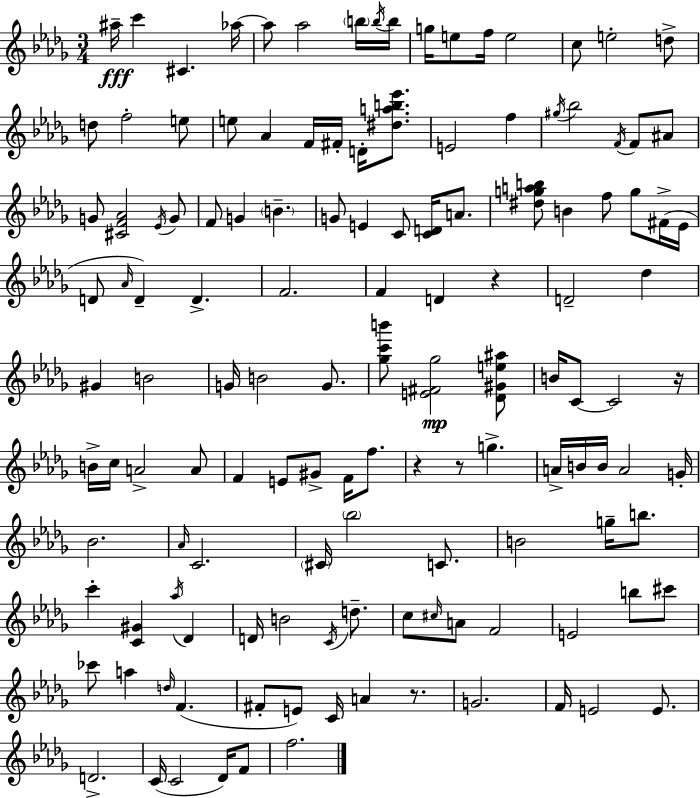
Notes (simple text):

A#5/s C6/q C#4/q. Ab5/s Ab5/e Ab5/h B5/s {B5/s} B5/s G5/s E5/e F5/s E5/h C5/e E5/h D5/e D5/e F5/h E5/e E5/e Ab4/q F4/s F#4/s D4/s [D#5,A5,B5,Eb6]/e. E4/h F5/q {G#5/s} Bb5/h {F4/s} F4/e A#4/e G4/e [C#4,F4,Ab4]/h {Eb4/s} G4/e F4/e G4/q B4/q. G4/e E4/q C4/e [C4,D4]/s A4/e. [D#5,G5,A5,B5]/e B4/q F5/e G5/e F#4/s Eb4/s D4/e {Ab4/s} D4/q D4/q. F4/h. F4/q D4/q R/q D4/h Db5/q G#4/q B4/h G4/s B4/h G4/e. [Gb5,C6,B6]/e [E4,F#4,Gb5]/h [Db4,G#4,E5,A#5]/e B4/s C4/e C4/h R/s B4/s C5/s A4/h A4/e F4/q E4/e G#4/e F4/s F5/e. R/q R/e G5/q. A4/s B4/s B4/s A4/h G4/s Bb4/h. {Ab4/s} C4/h. C#4/s Bb5/h C4/e. B4/h G5/s B5/e. C6/q [C4,G#4]/q {Ab5/s} Db4/q D4/s B4/h {C4/s} D5/e. C5/e {C#5/s} A4/e F4/h E4/h B5/e C#6/e Cb6/e A5/q {D5/s} F4/q. F#4/e E4/e C4/s A4/q R/e. G4/h. F4/s E4/h E4/e. D4/h. C4/s C4/h Db4/s F4/e F5/h.